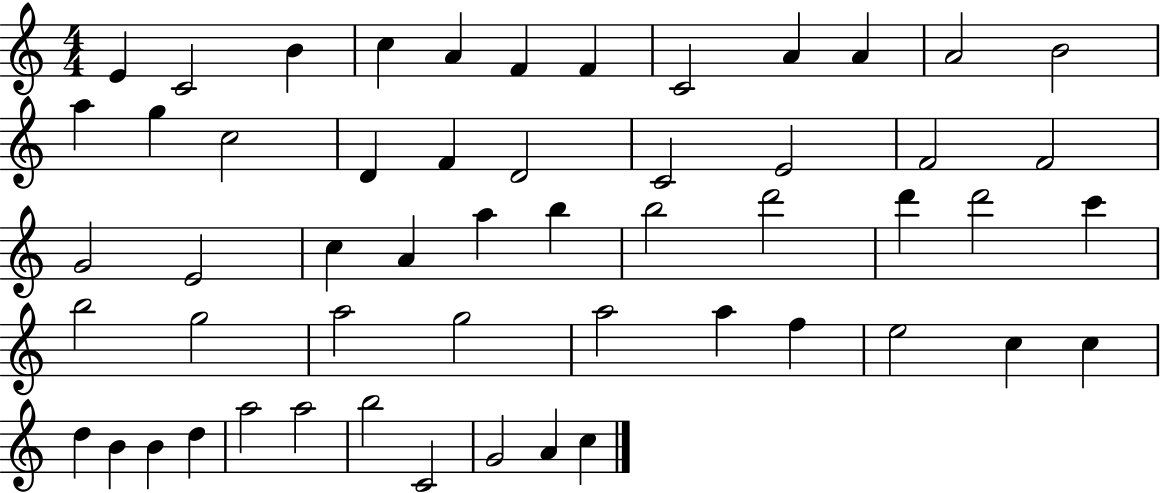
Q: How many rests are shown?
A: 0